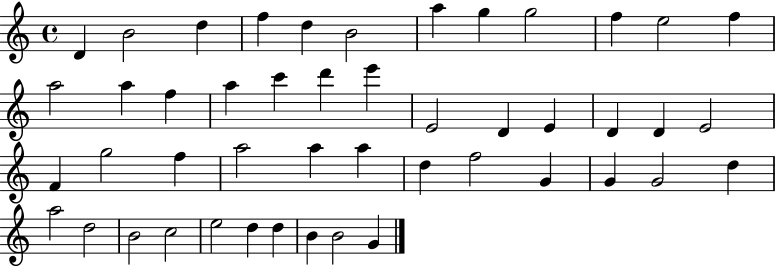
D4/q B4/h D5/q F5/q D5/q B4/h A5/q G5/q G5/h F5/q E5/h F5/q A5/h A5/q F5/q A5/q C6/q D6/q E6/q E4/h D4/q E4/q D4/q D4/q E4/h F4/q G5/h F5/q A5/h A5/q A5/q D5/q F5/h G4/q G4/q G4/h D5/q A5/h D5/h B4/h C5/h E5/h D5/q D5/q B4/q B4/h G4/q